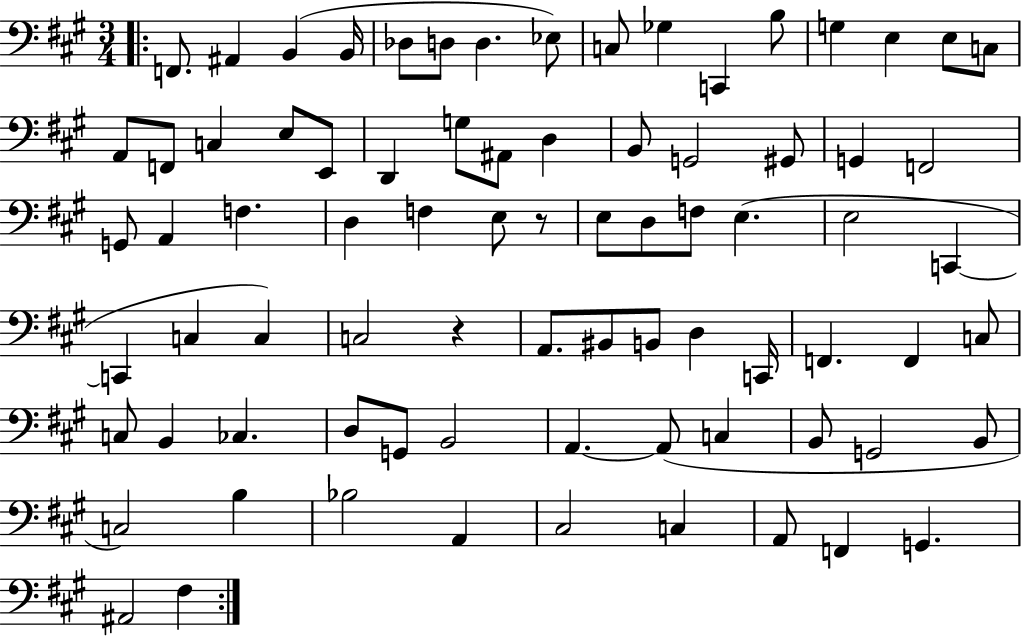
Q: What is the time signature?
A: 3/4